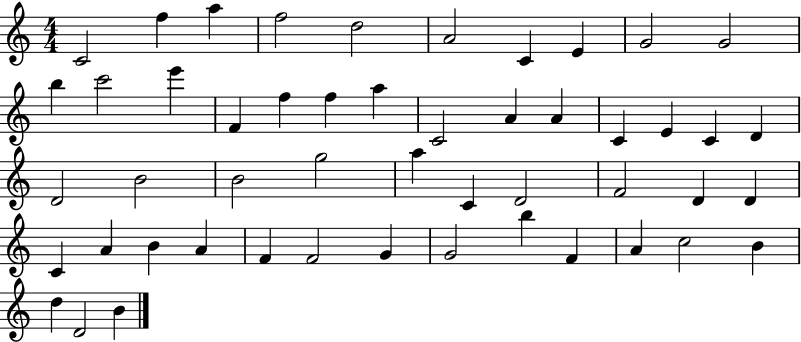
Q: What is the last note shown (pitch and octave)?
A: B4